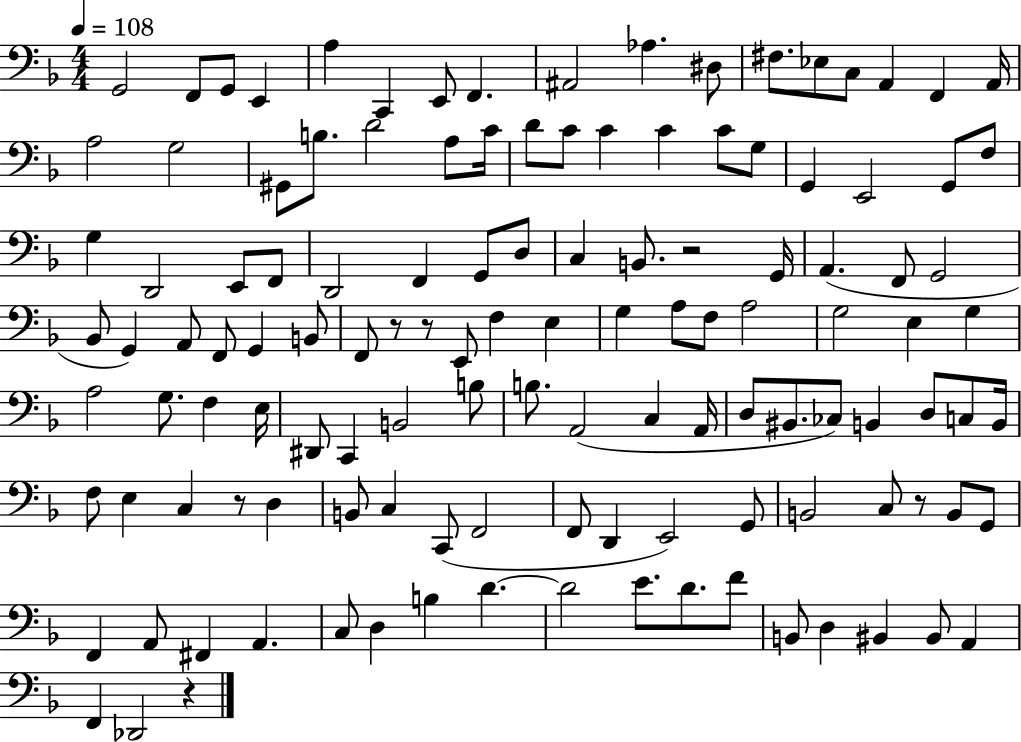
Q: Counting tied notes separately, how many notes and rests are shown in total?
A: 125